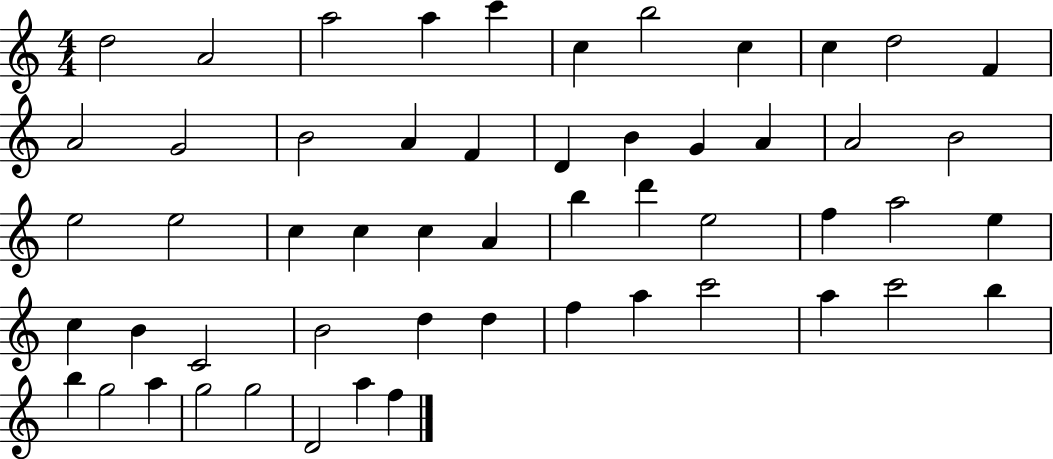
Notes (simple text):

D5/h A4/h A5/h A5/q C6/q C5/q B5/h C5/q C5/q D5/h F4/q A4/h G4/h B4/h A4/q F4/q D4/q B4/q G4/q A4/q A4/h B4/h E5/h E5/h C5/q C5/q C5/q A4/q B5/q D6/q E5/h F5/q A5/h E5/q C5/q B4/q C4/h B4/h D5/q D5/q F5/q A5/q C6/h A5/q C6/h B5/q B5/q G5/h A5/q G5/h G5/h D4/h A5/q F5/q